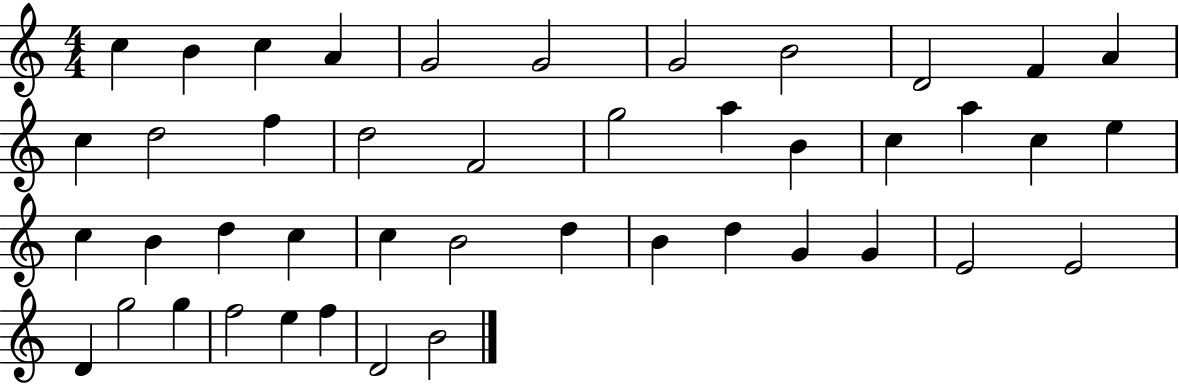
X:1
T:
M:4/4
L:1/8
K:C
c2 B2 c2 A2 | G4 G4 | G4 B4 | D4 F2 A2 |
c2 d4 f2 | d4 F4 | g4 a2 B2 | c2 a2 c2 e2 |
c2 B2 d2 c2 | c2 B4 d2 | B2 d2 G2 G2 | E4 E4 |
D2 g4 g2 | f4 e2 f2 | D4 B4 |]